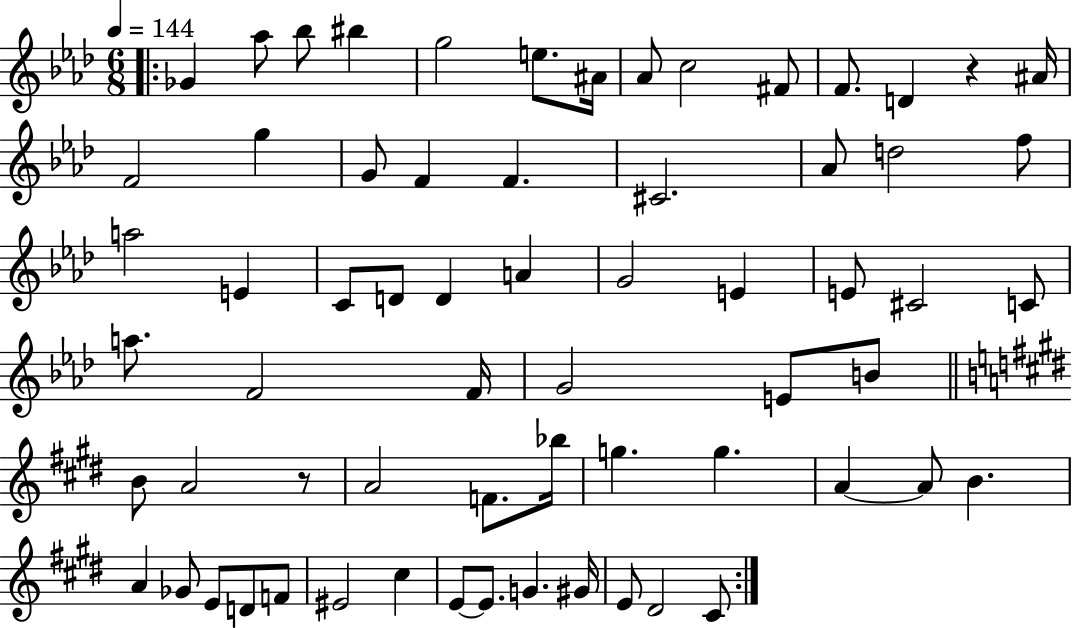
Gb4/q Ab5/e Bb5/e B#5/q G5/h E5/e. A#4/s Ab4/e C5/h F#4/e F4/e. D4/q R/q A#4/s F4/h G5/q G4/e F4/q F4/q. C#4/h. Ab4/e D5/h F5/e A5/h E4/q C4/e D4/e D4/q A4/q G4/h E4/q E4/e C#4/h C4/e A5/e. F4/h F4/s G4/h E4/e B4/e B4/e A4/h R/e A4/h F4/e. Bb5/s G5/q. G5/q. A4/q A4/e B4/q. A4/q Gb4/e E4/e D4/e F4/e E#4/h C#5/q E4/e E4/e. G4/q. G#4/s E4/e D#4/h C#4/e